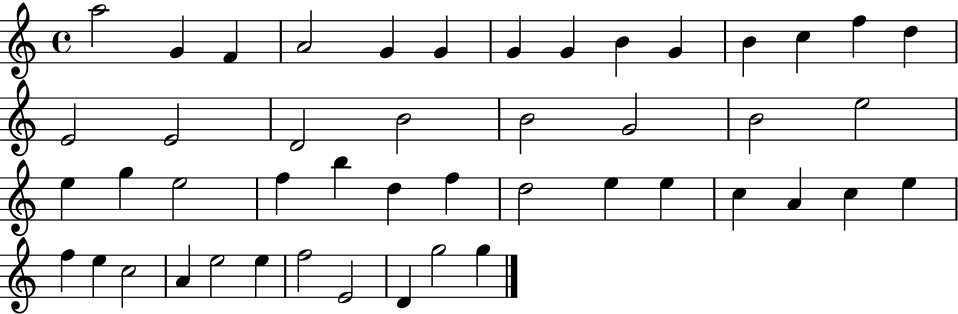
A5/h G4/q F4/q A4/h G4/q G4/q G4/q G4/q B4/q G4/q B4/q C5/q F5/q D5/q E4/h E4/h D4/h B4/h B4/h G4/h B4/h E5/h E5/q G5/q E5/h F5/q B5/q D5/q F5/q D5/h E5/q E5/q C5/q A4/q C5/q E5/q F5/q E5/q C5/h A4/q E5/h E5/q F5/h E4/h D4/q G5/h G5/q